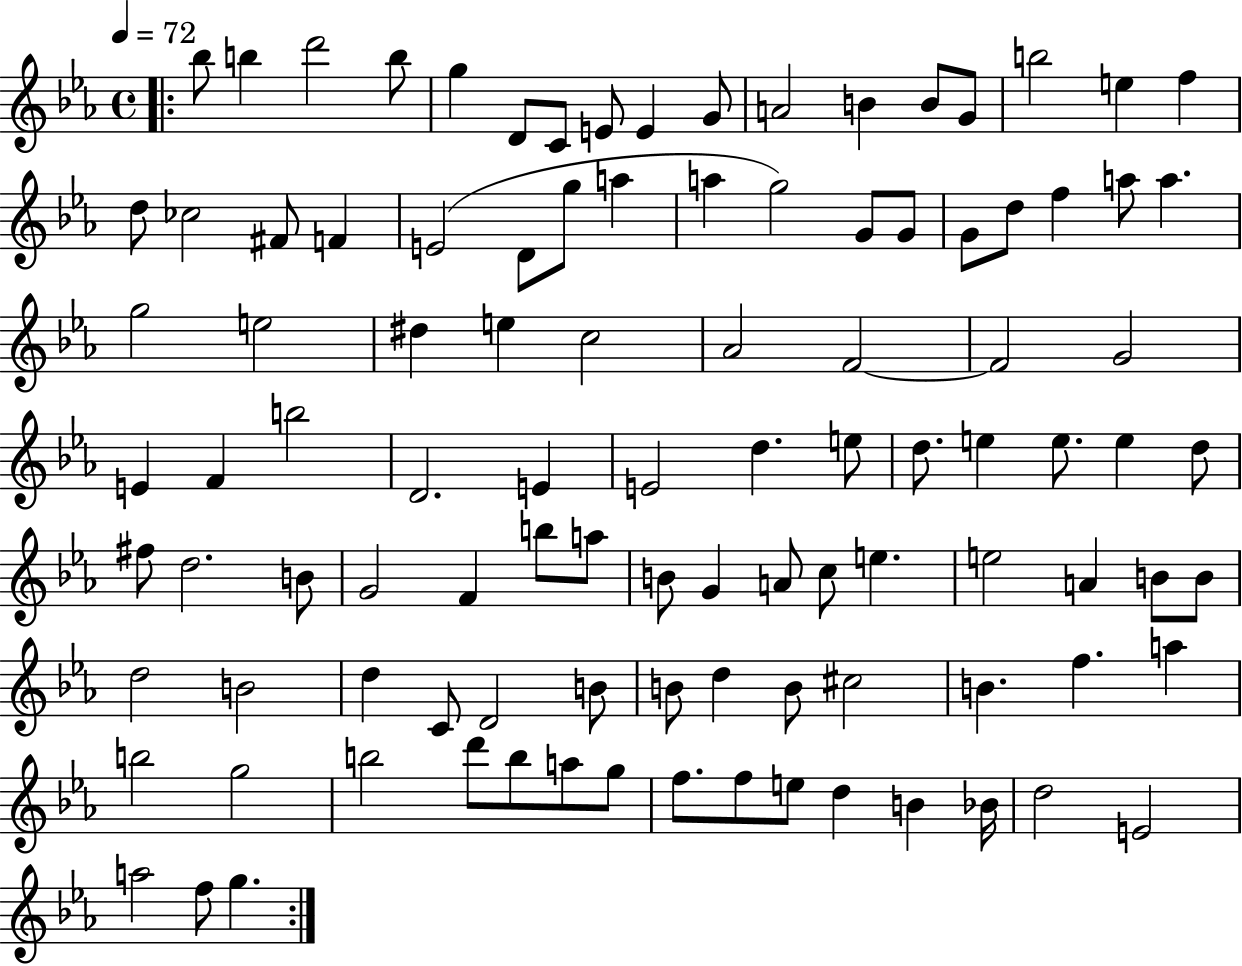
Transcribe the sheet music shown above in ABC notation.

X:1
T:
M:C
L:1/8
Q:1/4=72
K:Eb
|: b =b2 d'4 =b | g2 D C =E =E2 G | =A4 =B2 =B G | =b4 =e2 f2 |
d _c4 ^F =F2 | (=E4 D g =a2 | =a2 g4) G G | G d f2 =a =a3 |
g4 =e4 | ^d2 =e2 c4 | A4 F4- | F4 G4 |
=E2 F2 =b4 | D6 =E2 | =E4 d3 =e | d3/2 =e2 =e3/2 =e2 d |
^f d6 =B | G4 F2 =b =a | =B G2 =A c =e3 | =e4 =A2 =B =B |
d4 =B4 | d2 C D4 =B | =B d2 =B ^c4 | =B3 f3 =a2 |
=b4 g4 | =b4 d' =b =a g | f3/2 f =e d2 =B2 _B/2 | d4 =E4 |
=a4 f g3 :|